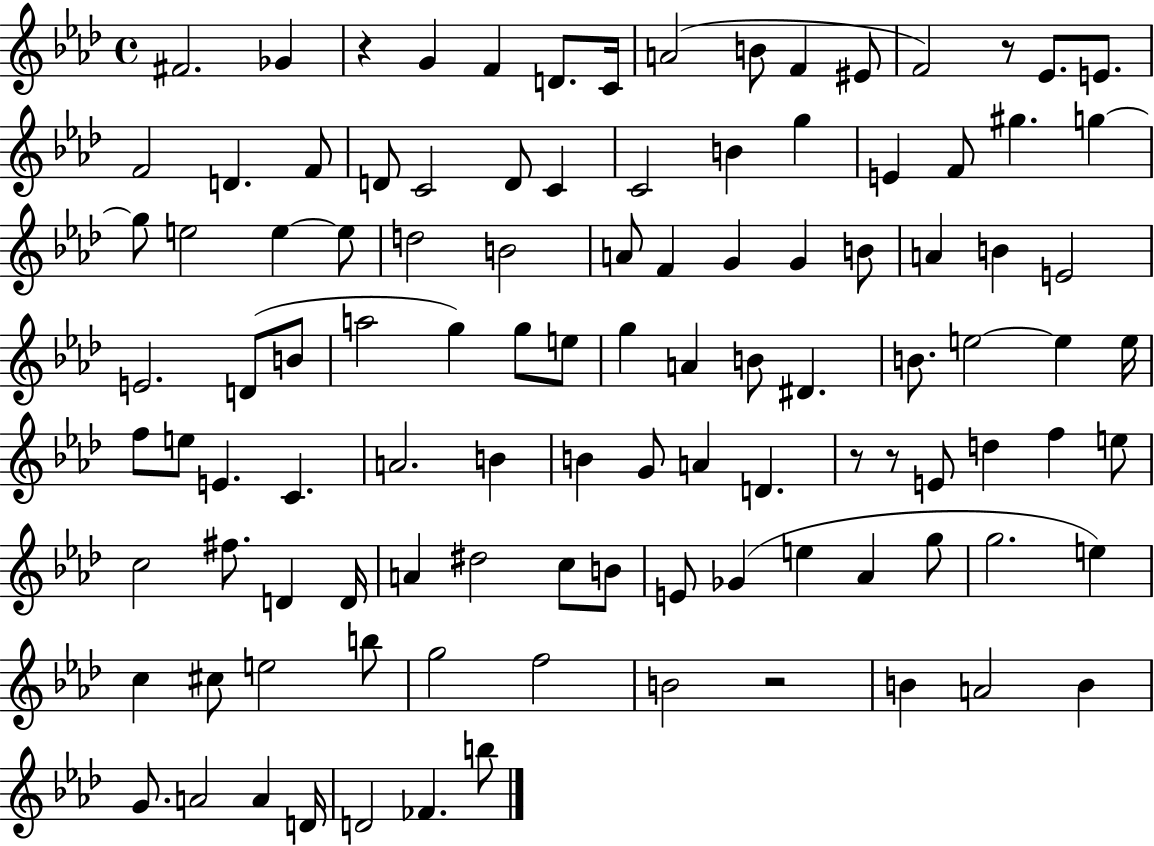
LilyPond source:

{
  \clef treble
  \time 4/4
  \defaultTimeSignature
  \key aes \major
  fis'2. ges'4 | r4 g'4 f'4 d'8. c'16 | a'2( b'8 f'4 eis'8 | f'2) r8 ees'8. e'8. | \break f'2 d'4. f'8 | d'8 c'2 d'8 c'4 | c'2 b'4 g''4 | e'4 f'8 gis''4. g''4~ | \break g''8 e''2 e''4~ e''8 | d''2 b'2 | a'8 f'4 g'4 g'4 b'8 | a'4 b'4 e'2 | \break e'2. d'8( b'8 | a''2 g''4) g''8 e''8 | g''4 a'4 b'8 dis'4. | b'8. e''2~ e''4 e''16 | \break f''8 e''8 e'4. c'4. | a'2. b'4 | b'4 g'8 a'4 d'4. | r8 r8 e'8 d''4 f''4 e''8 | \break c''2 fis''8. d'4 d'16 | a'4 dis''2 c''8 b'8 | e'8 ges'4( e''4 aes'4 g''8 | g''2. e''4) | \break c''4 cis''8 e''2 b''8 | g''2 f''2 | b'2 r2 | b'4 a'2 b'4 | \break g'8. a'2 a'4 d'16 | d'2 fes'4. b''8 | \bar "|."
}